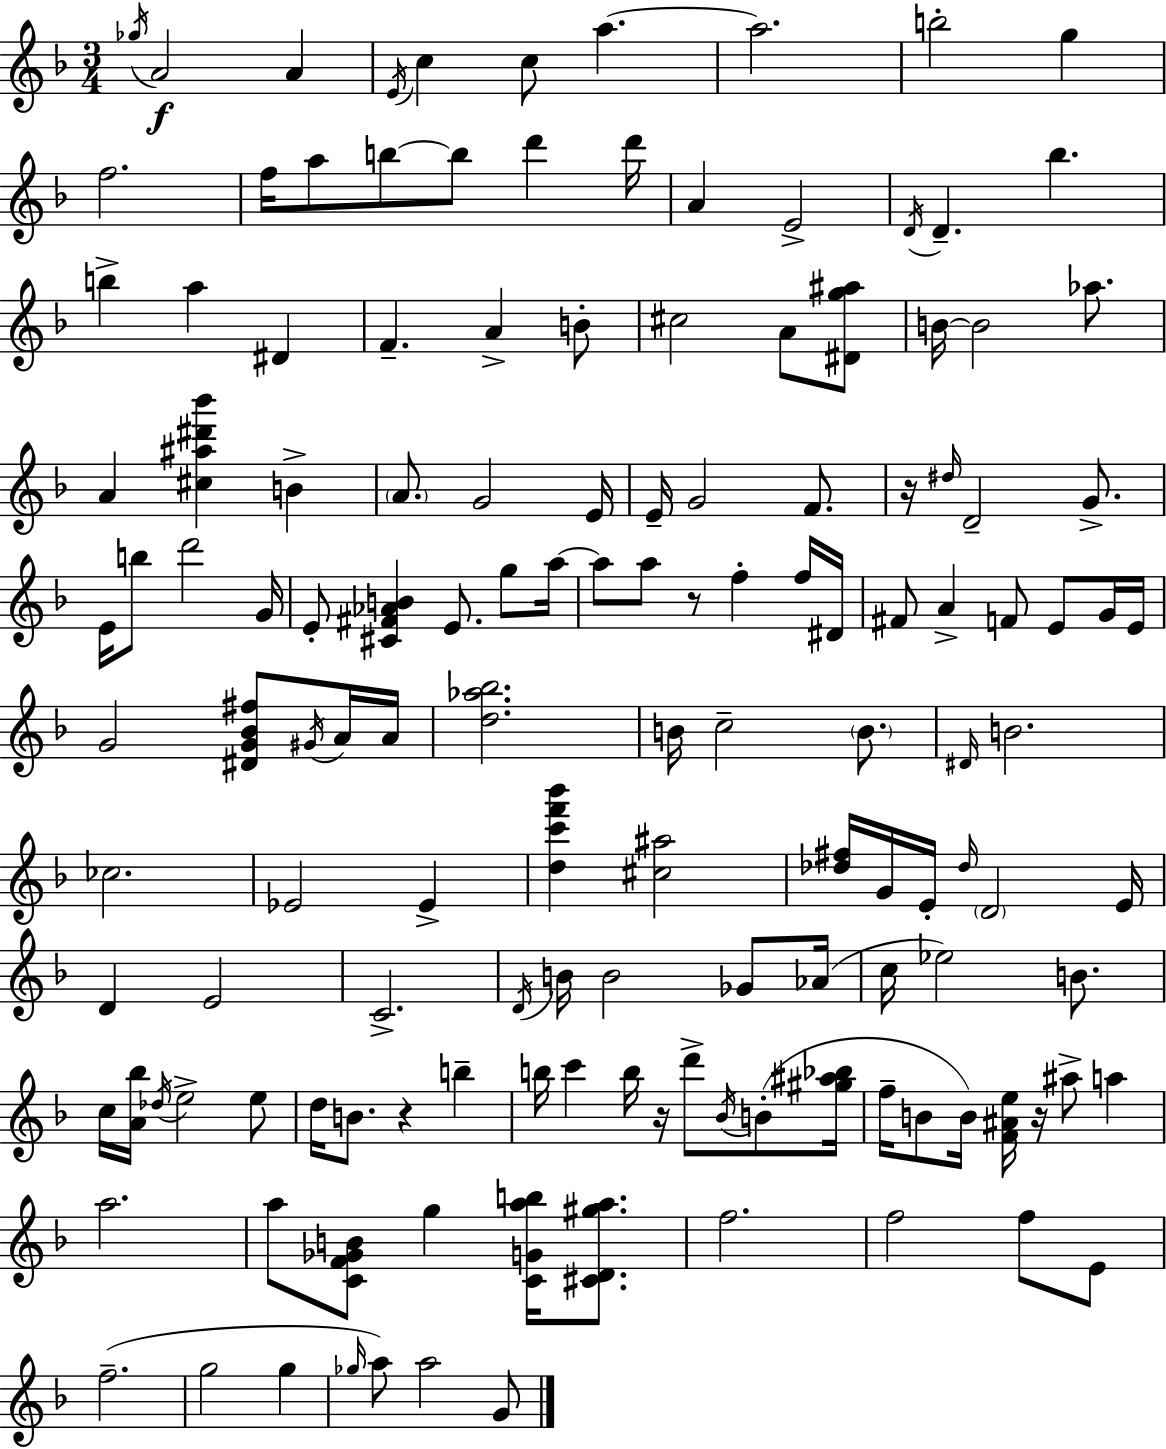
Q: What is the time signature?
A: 3/4